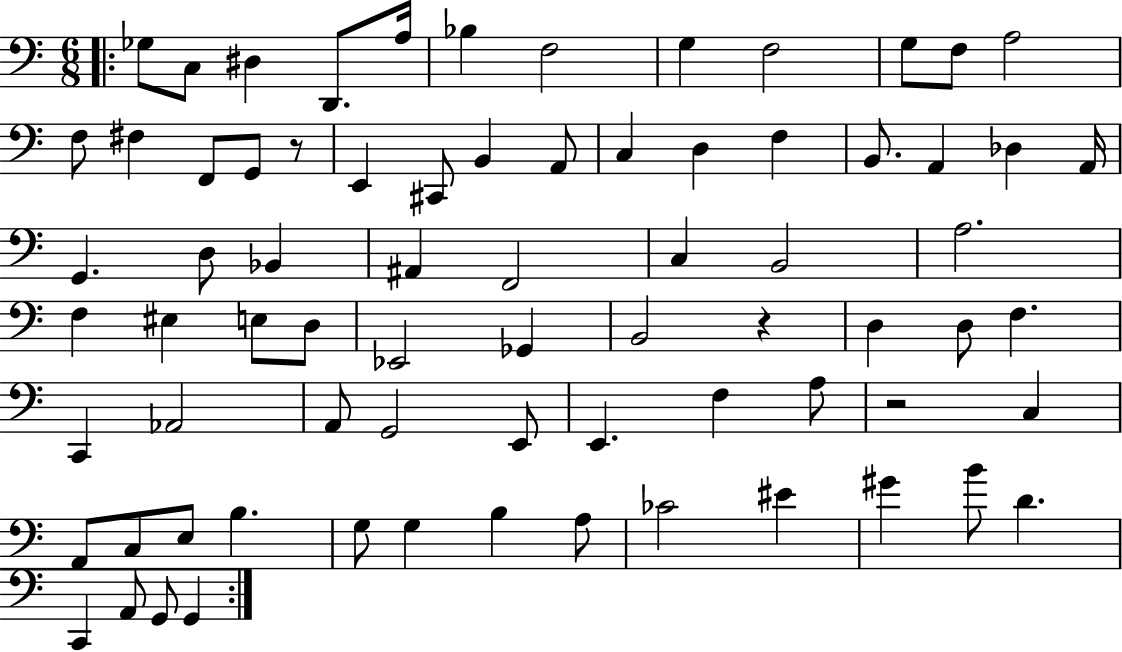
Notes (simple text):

Gb3/e C3/e D#3/q D2/e. A3/s Bb3/q F3/h G3/q F3/h G3/e F3/e A3/h F3/e F#3/q F2/e G2/e R/e E2/q C#2/e B2/q A2/e C3/q D3/q F3/q B2/e. A2/q Db3/q A2/s G2/q. D3/e Bb2/q A#2/q F2/h C3/q B2/h A3/h. F3/q E#3/q E3/e D3/e Eb2/h Gb2/q B2/h R/q D3/q D3/e F3/q. C2/q Ab2/h A2/e G2/h E2/e E2/q. F3/q A3/e R/h C3/q A2/e C3/e E3/e B3/q. G3/e G3/q B3/q A3/e Cb4/h E#4/q G#4/q B4/e D4/q. C2/q A2/e G2/e G2/q